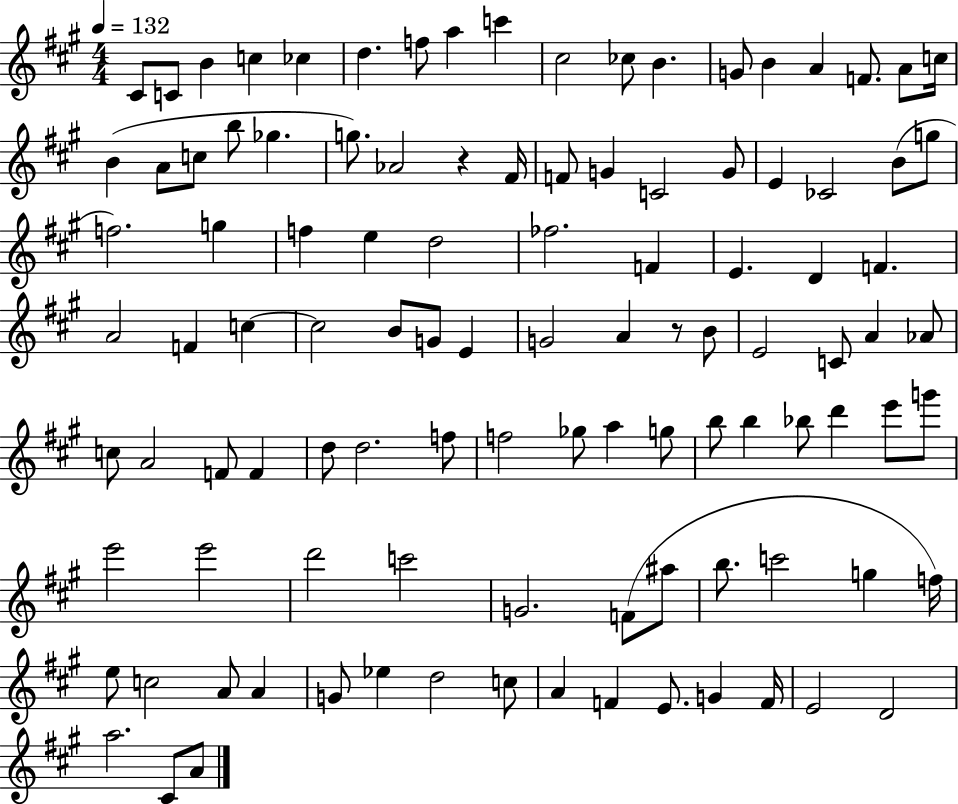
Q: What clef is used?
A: treble